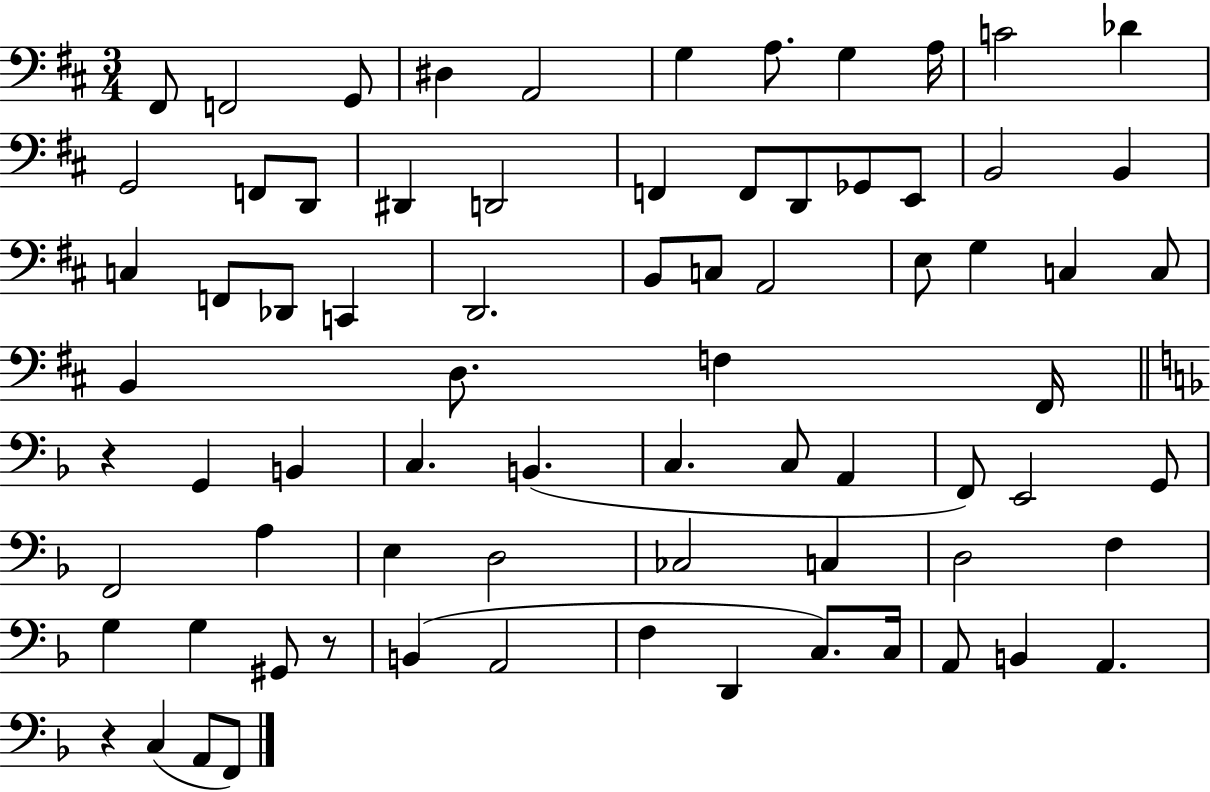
F#2/e F2/h G2/e D#3/q A2/h G3/q A3/e. G3/q A3/s C4/h Db4/q G2/h F2/e D2/e D#2/q D2/h F2/q F2/e D2/e Gb2/e E2/e B2/h B2/q C3/q F2/e Db2/e C2/q D2/h. B2/e C3/e A2/h E3/e G3/q C3/q C3/e B2/q D3/e. F3/q F#2/s R/q G2/q B2/q C3/q. B2/q. C3/q. C3/e A2/q F2/e E2/h G2/e F2/h A3/q E3/q D3/h Cb3/h C3/q D3/h F3/q G3/q G3/q G#2/e R/e B2/q A2/h F3/q D2/q C3/e. C3/s A2/e B2/q A2/q. R/q C3/q A2/e F2/e